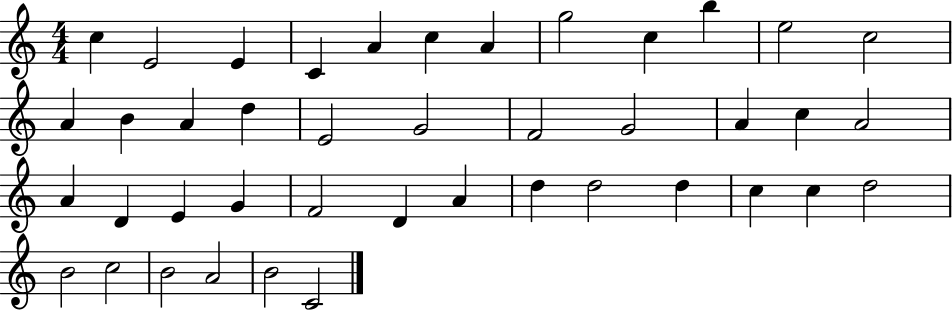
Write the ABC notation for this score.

X:1
T:
M:4/4
L:1/8
K:C
c2 E4 E2 | C2 A2 c2 A2 | g4 c2 b2 | e4 c4 |
A2 B2 A2 d2 | E4 G4 | F4 G4 | A2 c2 A4 |
A2 D2 E2 G2 | F4 D2 A2 | d2 d4 d2 | c2 c2 d4 |
B4 c4 | B4 A4 | B4 C4 |]